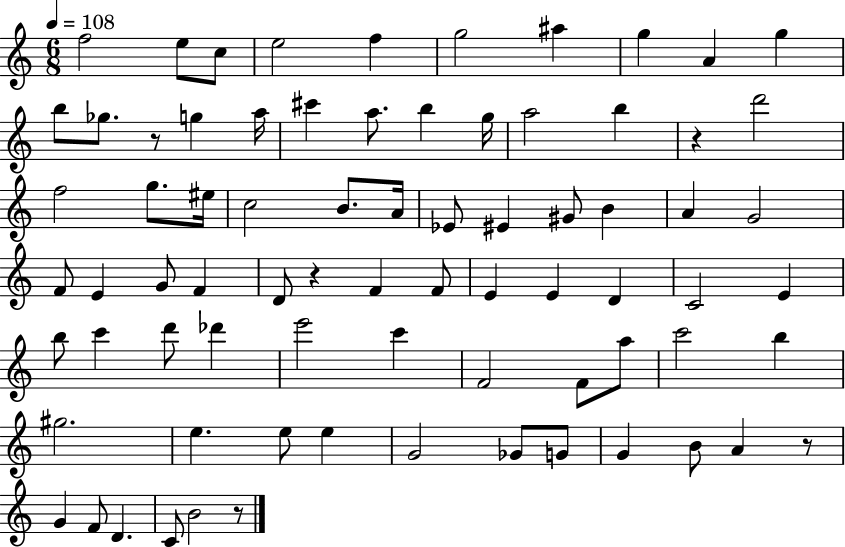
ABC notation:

X:1
T:
M:6/8
L:1/8
Q:1/4=108
K:C
f4 e c | e4 f2 | g4 ^a2 | g2 A2 g2 |
b _g3/2 z =g2 a/2 | ^c'2 a3/2 b2 g/2 | a4 b2 | z2 d'4 |
f4 g3/2 ^e/2 | c4 B3/2 A/2 | _E ^E2 ^G B2 | A2 G4 |
F E2 G F2 | D z2 F2 F | E2 E2 D2 | C4 E2 |
b c'2 d' _d'2 | e'4 c'2 | F4 F a | c'4 b2 |
^g6 | e3 e e2 | G4 _G =G | G2 B A2 z |
G2 F D3 | C B4 z |]